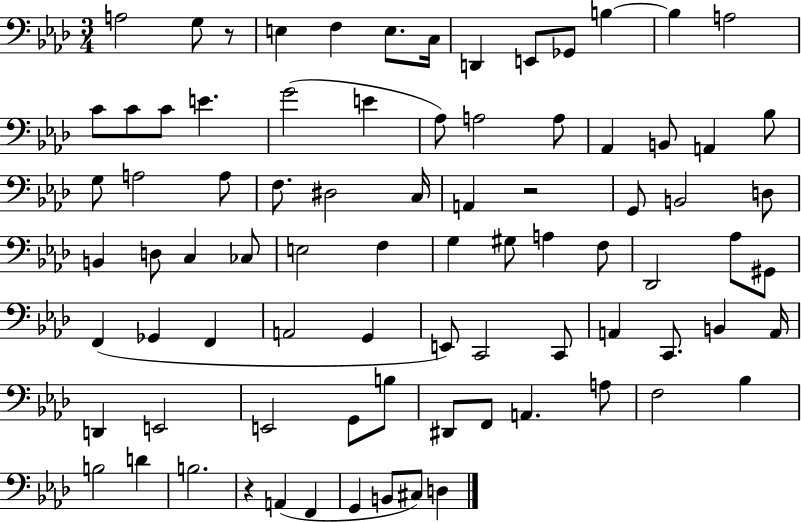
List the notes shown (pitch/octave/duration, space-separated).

A3/h G3/e R/e E3/q F3/q E3/e. C3/s D2/q E2/e Gb2/e B3/q B3/q A3/h C4/e C4/e C4/e E4/q. G4/h E4/q Ab3/e A3/h A3/e Ab2/q B2/e A2/q Bb3/e G3/e A3/h A3/e F3/e. D#3/h C3/s A2/q R/h G2/e B2/h D3/e B2/q D3/e C3/q Cb3/e E3/h F3/q G3/q G#3/e A3/q F3/e Db2/h Ab3/e G#2/e F2/q Gb2/q F2/q A2/h G2/q E2/e C2/h C2/e A2/q C2/e. B2/q A2/s D2/q E2/h E2/h G2/e B3/e D#2/e F2/e A2/q. A3/e F3/h Bb3/q B3/h D4/q B3/h. R/q A2/q F2/q G2/q B2/e C#3/e D3/q